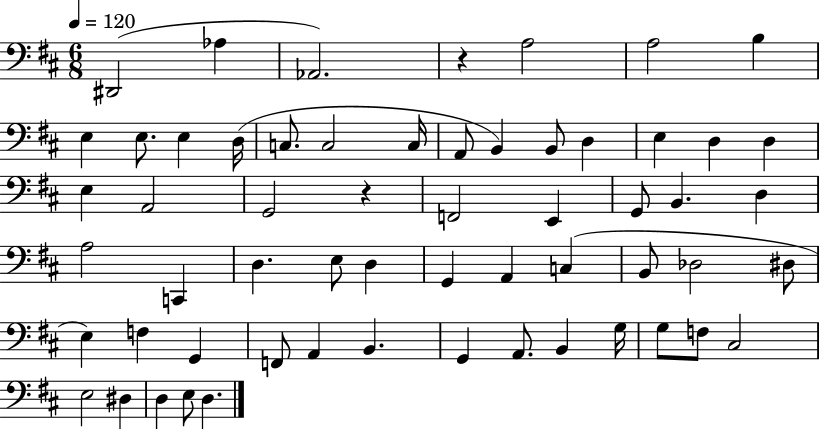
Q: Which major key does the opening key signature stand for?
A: D major